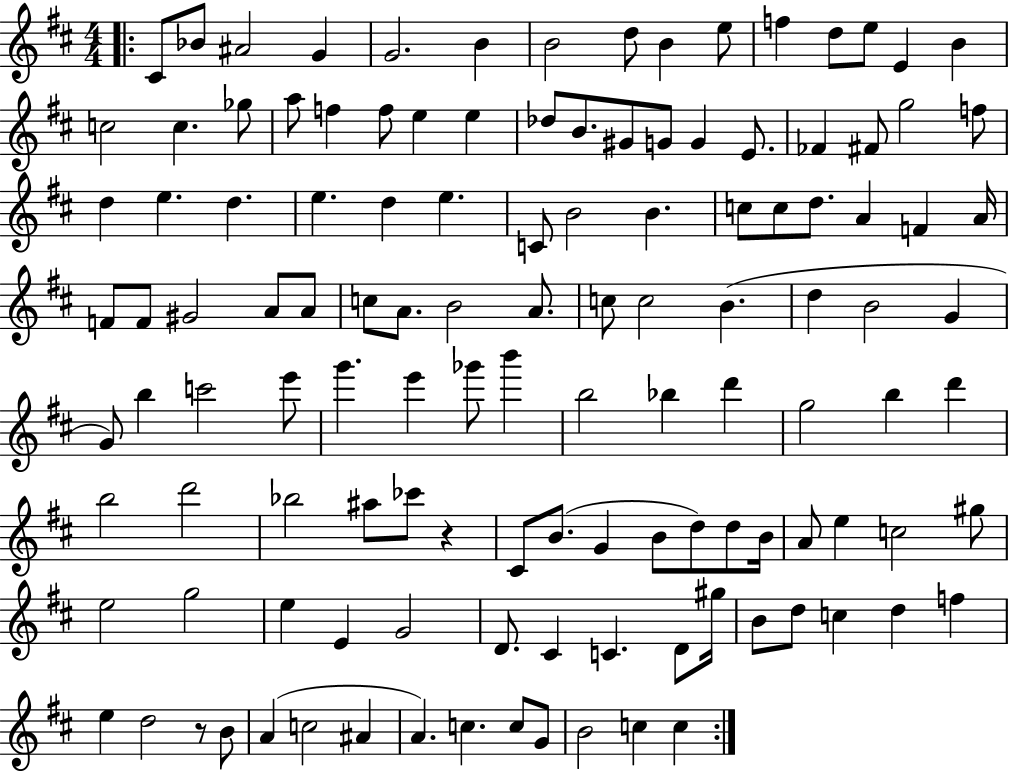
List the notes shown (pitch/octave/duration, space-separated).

C#4/e Bb4/e A#4/h G4/q G4/h. B4/q B4/h D5/e B4/q E5/e F5/q D5/e E5/e E4/q B4/q C5/h C5/q. Gb5/e A5/e F5/q F5/e E5/q E5/q Db5/e B4/e. G#4/e G4/e G4/q E4/e. Fb4/q F#4/e G5/h F5/e D5/q E5/q. D5/q. E5/q. D5/q E5/q. C4/e B4/h B4/q. C5/e C5/e D5/e. A4/q F4/q A4/s F4/e F4/e G#4/h A4/e A4/e C5/e A4/e. B4/h A4/e. C5/e C5/h B4/q. D5/q B4/h G4/q G4/e B5/q C6/h E6/e G6/q. E6/q Gb6/e B6/q B5/h Bb5/q D6/q G5/h B5/q D6/q B5/h D6/h Bb5/h A#5/e Cb6/e R/q C#4/e B4/e. G4/q B4/e D5/e D5/e B4/s A4/e E5/q C5/h G#5/e E5/h G5/h E5/q E4/q G4/h D4/e. C#4/q C4/q. D4/e G#5/s B4/e D5/e C5/q D5/q F5/q E5/q D5/h R/e B4/e A4/q C5/h A#4/q A4/q. C5/q. C5/e G4/e B4/h C5/q C5/q